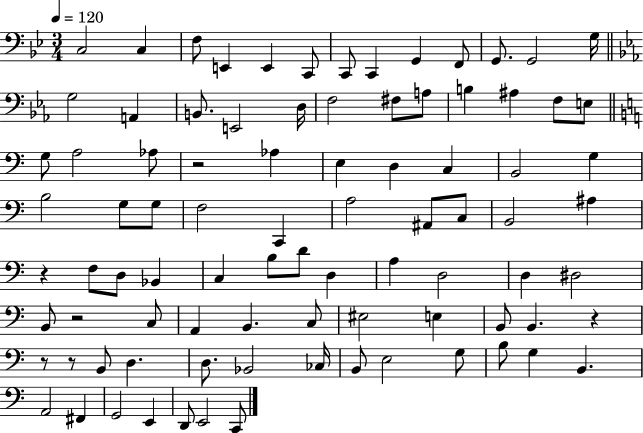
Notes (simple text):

C3/h C3/q F3/e E2/q E2/q C2/e C2/e C2/q G2/q F2/e G2/e. G2/h G3/s G3/h A2/q B2/e. E2/h D3/s F3/h F#3/e A3/e B3/q A#3/q F3/e E3/e G3/e A3/h Ab3/e R/h Ab3/q E3/q D3/q C3/q B2/h G3/q B3/h G3/e G3/e F3/h C2/q A3/h A#2/e C3/e B2/h A#3/q R/q F3/e D3/e Bb2/q C3/q B3/e D4/e D3/q A3/q D3/h D3/q D#3/h B2/e R/h C3/e A2/q B2/q. C3/e E#3/h E3/q B2/e B2/q. R/q R/e R/e B2/e D3/q. D3/e. Bb2/h Cb3/s B2/e E3/h G3/e B3/e G3/q B2/q. A2/h F#2/q G2/h E2/q D2/e E2/h C2/e